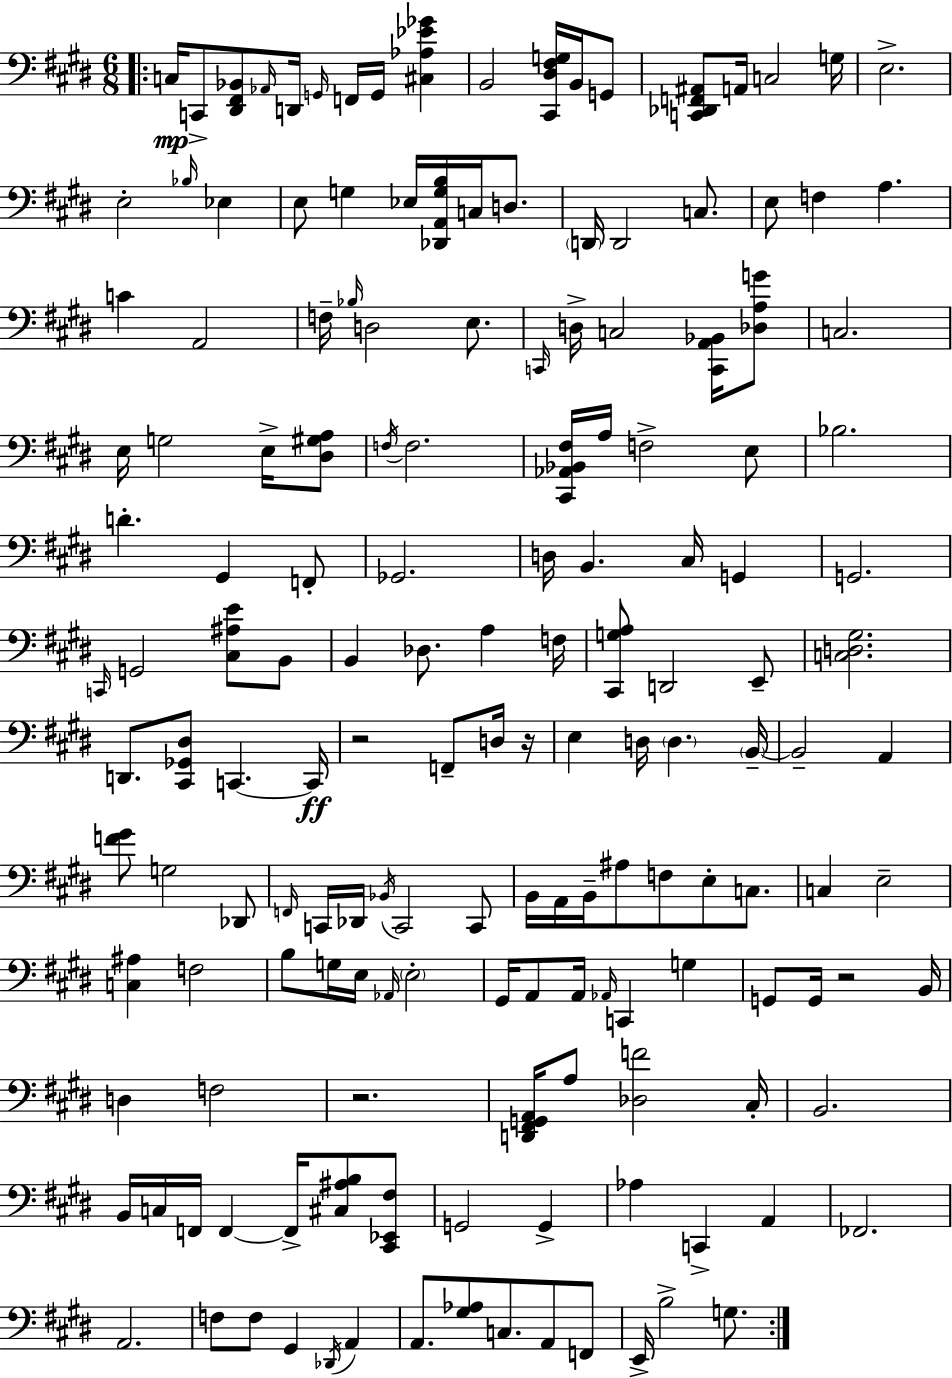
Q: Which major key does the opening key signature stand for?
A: E major